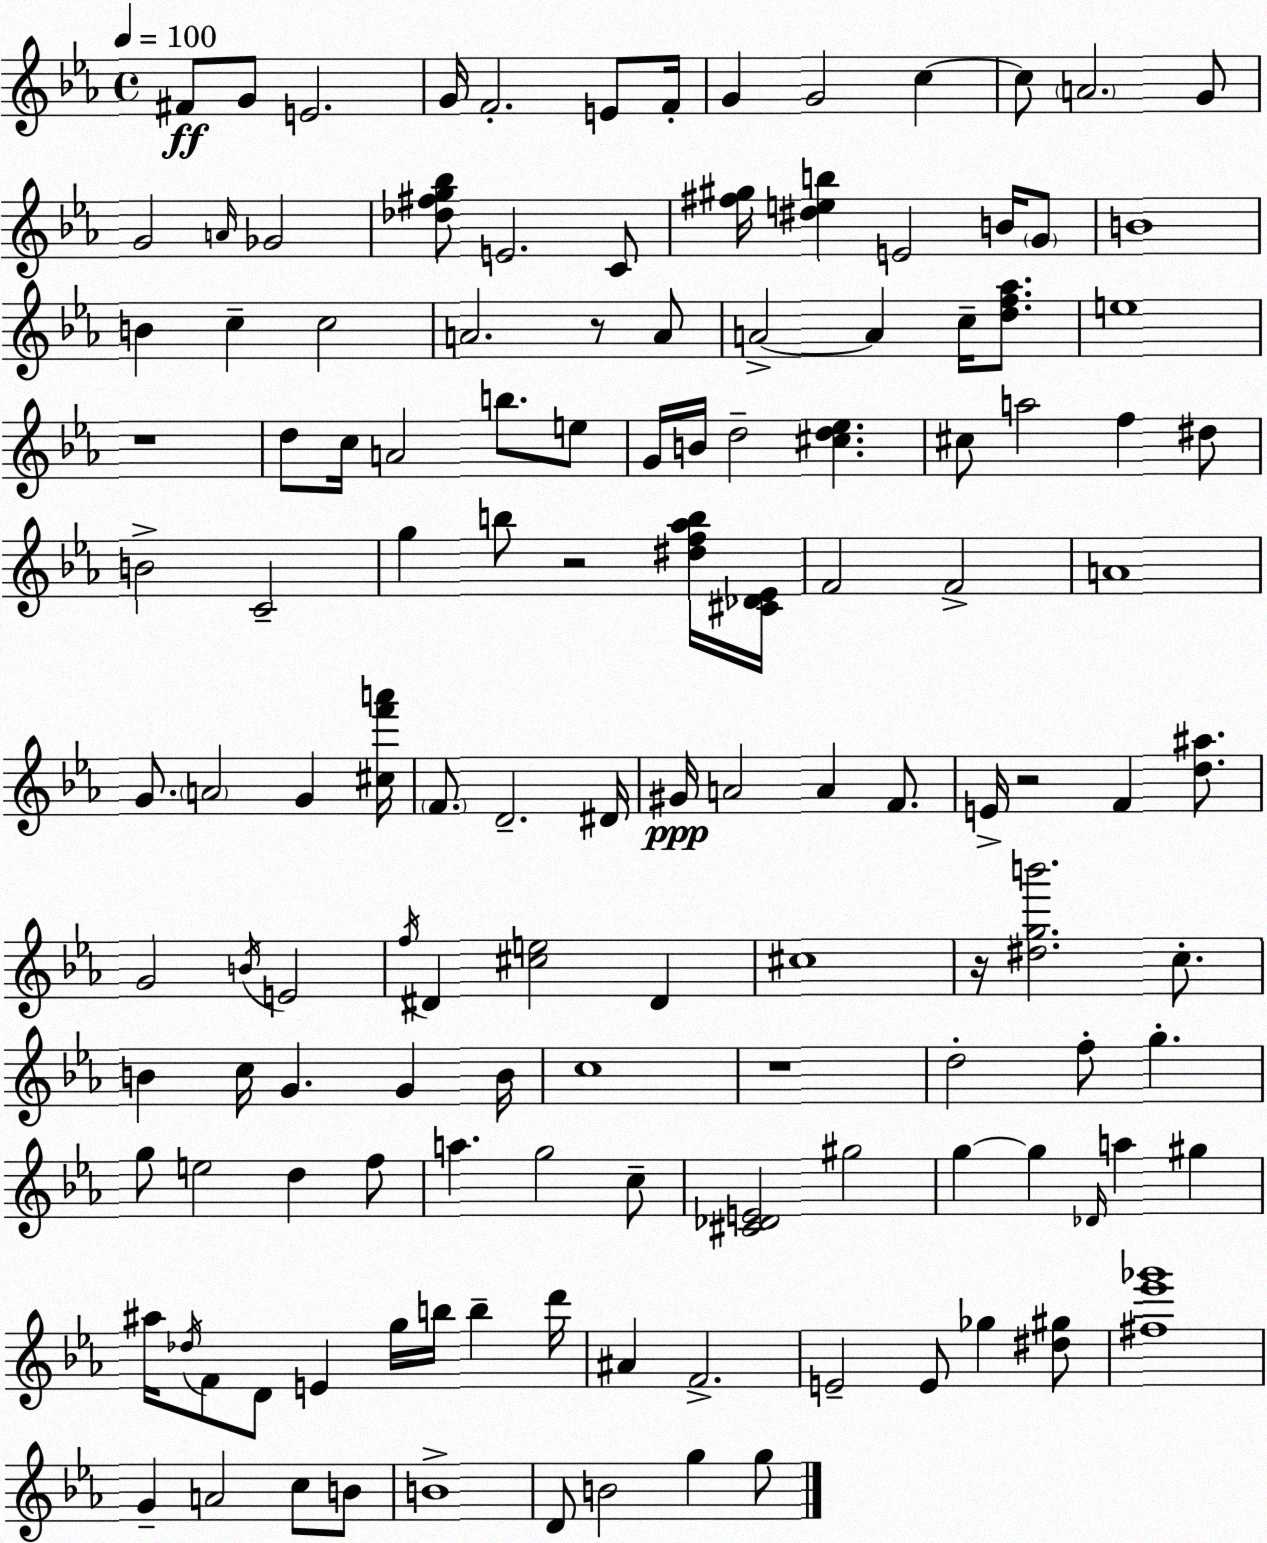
X:1
T:
M:C
L:1/8
Q:1/4=100
K:Eb
!ff!^F G =E6 | G/2 .F6 =E .F/2 | G2 G4 c2- | c =A6 G |
G4 {=A/2} _G4 | [_d^fgb] =E6 C | [^f^g]/2 [^d=e=b]2 =E4 =B/2 =G | =B8 |
=B2 !tenuto!c2 c4 | =A6 z =A | !accent!=A4- =A2 !tenuto!c/2 [df_a]3/2 | =e8 |
z8 | d c/2 =A4 =b3/2 =e | G/2 =B/2 !tenuto!d4 [^cde]3 | ^c =a4 f2 ^d |
!accent!=B4 !tenuto!C4 | g2 =b z4 [^dfa=b]/2 [^C_DE]/2 | F4 !accent!F4 | =A8 |
G3/2 =A4 G2 [^cf'=a']/2 | F3/2 !tenuto!D6 ^D/2 | !ppp!^G/2 =A4 =A2 F3/2 | !accent!=E/2 z4 F2 [d^a]3/2 |
G4 {/=B/2} =E4 | {/f/2} ^D2 [^c=e]4 ^D2 | ^c8 | z/2 [^dg=b']6 .c3/2 |
=B2 c/2 G3 G2 =B/2 | c8 | z8 | .d4 .f .g3 |
g =e4 d2 f | =a3 g4 !tenuto!c | [^C_D=E]4 ^g4 | g2- g2 {_D/2} =a2 ^g2 |
^a/2 {/_d/2} F =D =E2 g/2 =b/2 !tenuto!=b2 =d'/2 | ^A2 !accent!F6 | !tenuto!=E4 =E _g2 [^d^g] | [^fe'_g']8 |
!tenuto!G2 =A4 c =B | !accent!=B8 | D =B4 g2 g |]